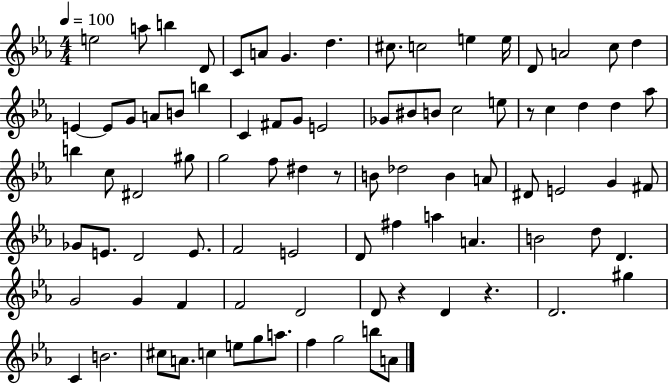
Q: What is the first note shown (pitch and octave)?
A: E5